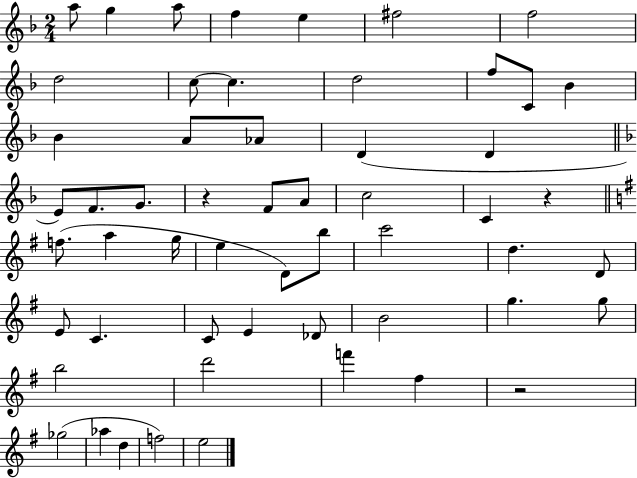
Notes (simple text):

A5/e G5/q A5/e F5/q E5/q F#5/h F5/h D5/h C5/e C5/q. D5/h F5/e C4/e Bb4/q Bb4/q A4/e Ab4/e D4/q D4/q E4/e F4/e. G4/e. R/q F4/e A4/e C5/h C4/q R/q F5/e. A5/q G5/s E5/q D4/e B5/e C6/h D5/q. D4/e E4/e C4/q. C4/e E4/q Db4/e B4/h G5/q. G5/e B5/h D6/h F6/q F#5/q R/h Gb5/h Ab5/q D5/q F5/h E5/h